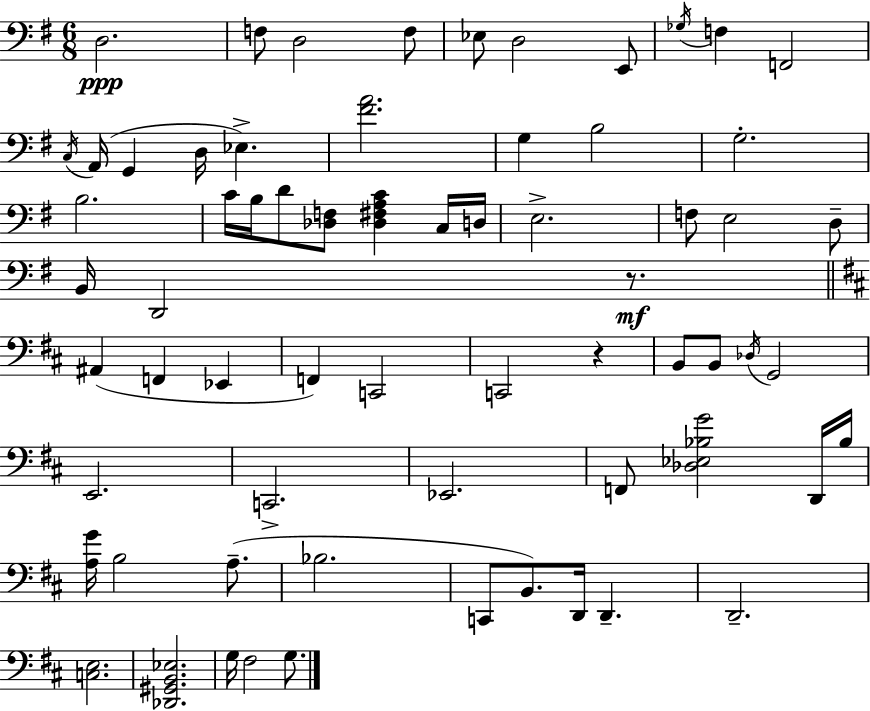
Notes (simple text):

D3/h. F3/e D3/h F3/e Eb3/e D3/h E2/e {Gb3/s} F3/q F2/h {C3/s} A2/s G2/q D3/s Eb3/q. [F#4,A4]/h. G3/q B3/h G3/h. B3/h. C4/s B3/s D4/e [Db3,F3]/e [Db3,F#3,A3,C4]/q C3/s D3/s E3/h. F3/e E3/h D3/e B2/s D2/h R/e. A#2/q F2/q Eb2/q F2/q C2/h C2/h R/q B2/e B2/e {Db3/s} G2/h E2/h. C2/h. Eb2/h. F2/e [Db3,Eb3,Bb3,G4]/h D2/s Bb3/s [A3,G4]/s B3/h A3/e. Bb3/h. C2/e B2/e. D2/s D2/q. D2/h. [C3,E3]/h. [Db2,G#2,B2,Eb3]/h. G3/s F#3/h G3/e.